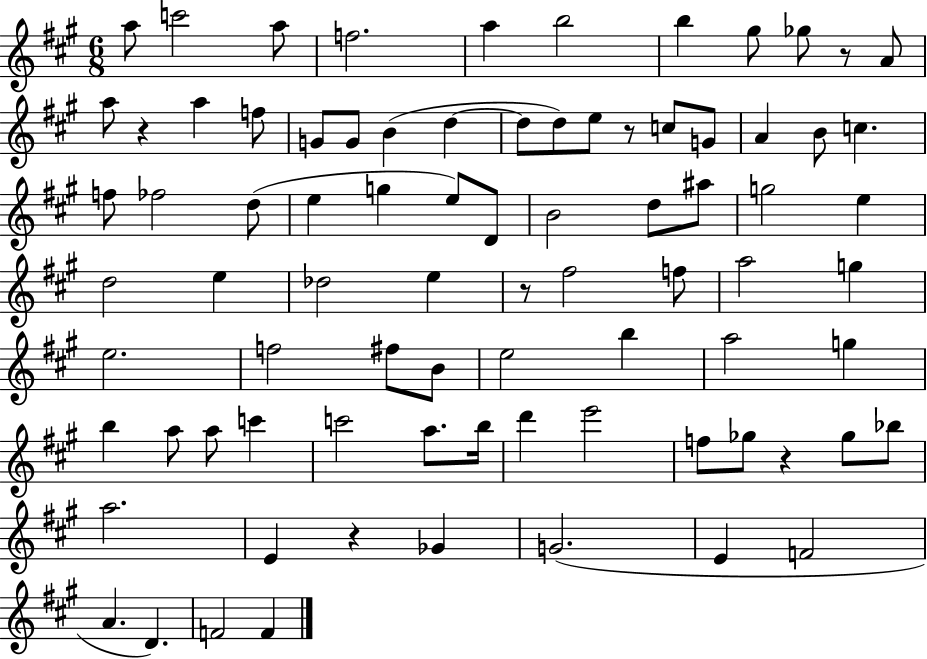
A5/e C6/h A5/e F5/h. A5/q B5/h B5/q G#5/e Gb5/e R/e A4/e A5/e R/q A5/q F5/e G4/e G4/e B4/q D5/q D5/e D5/e E5/e R/e C5/e G4/e A4/q B4/e C5/q. F5/e Fb5/h D5/e E5/q G5/q E5/e D4/e B4/h D5/e A#5/e G5/h E5/q D5/h E5/q Db5/h E5/q R/e F#5/h F5/e A5/h G5/q E5/h. F5/h F#5/e B4/e E5/h B5/q A5/h G5/q B5/q A5/e A5/e C6/q C6/h A5/e. B5/s D6/q E6/h F5/e Gb5/e R/q Gb5/e Bb5/e A5/h. E4/q R/q Gb4/q G4/h. E4/q F4/h A4/q. D4/q. F4/h F4/q